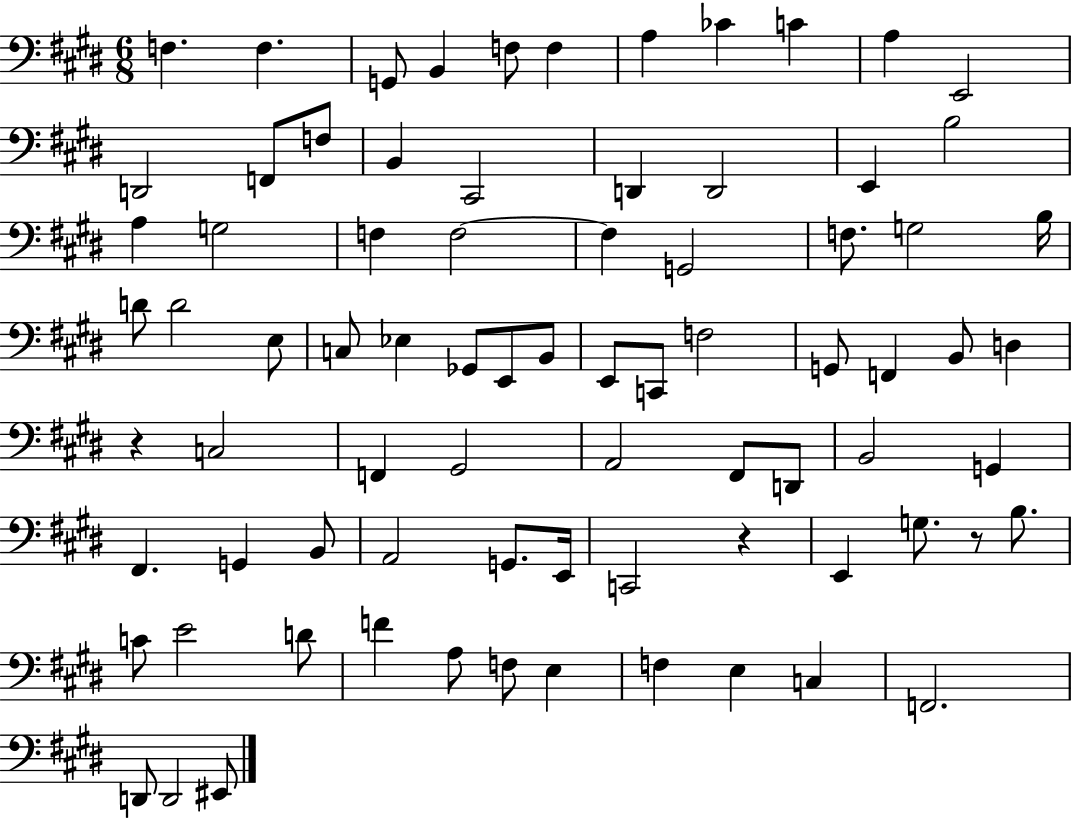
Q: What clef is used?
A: bass